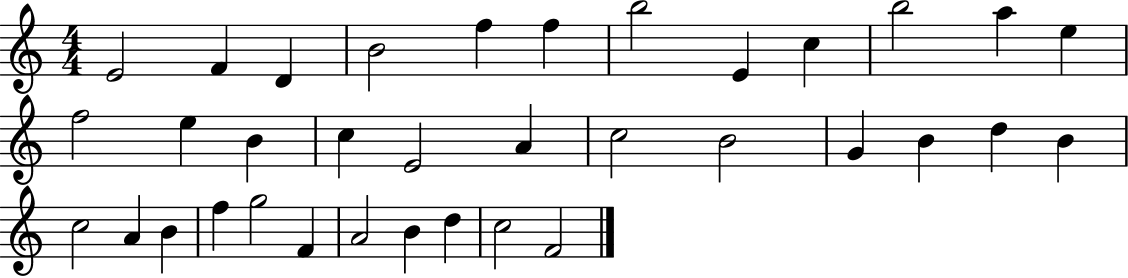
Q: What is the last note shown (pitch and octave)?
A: F4